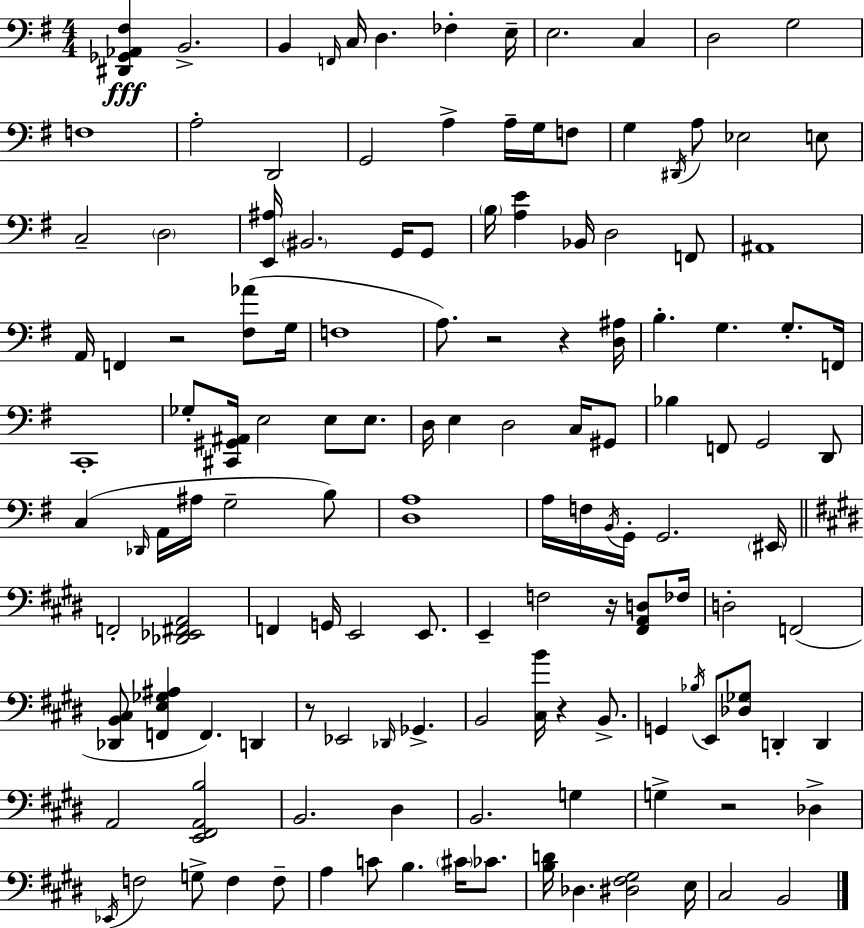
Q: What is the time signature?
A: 4/4